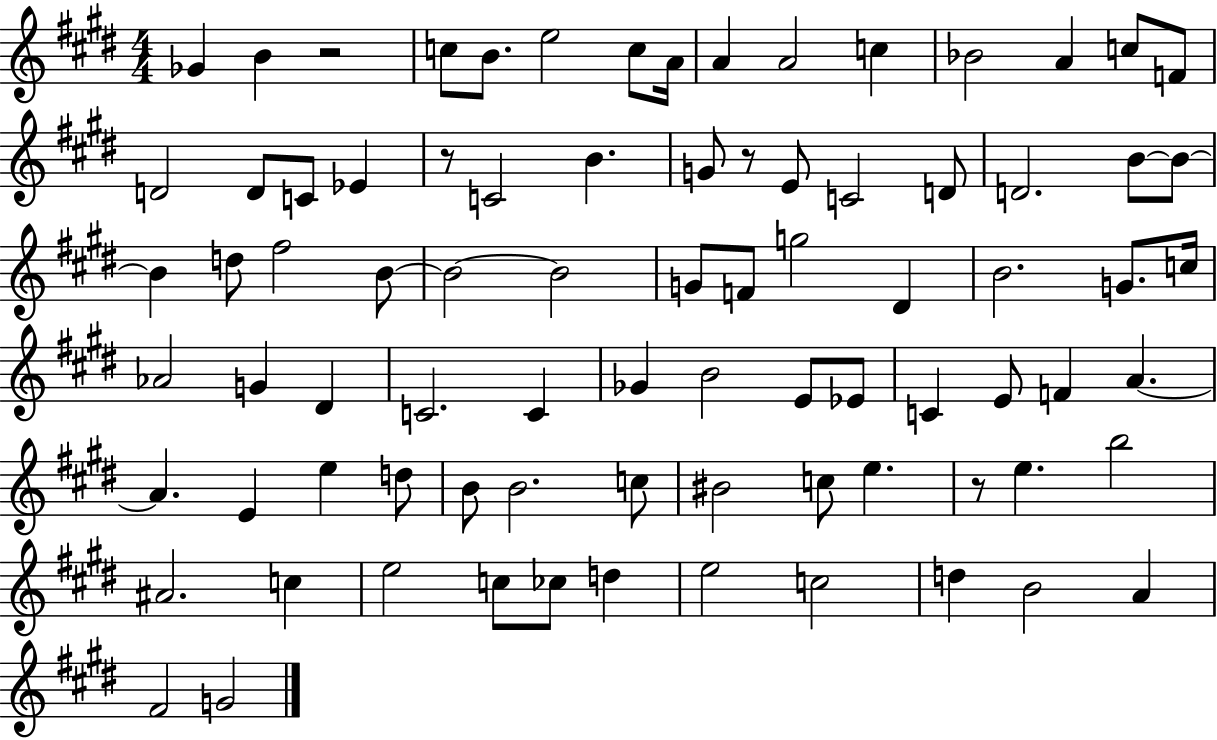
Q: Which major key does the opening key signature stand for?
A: E major